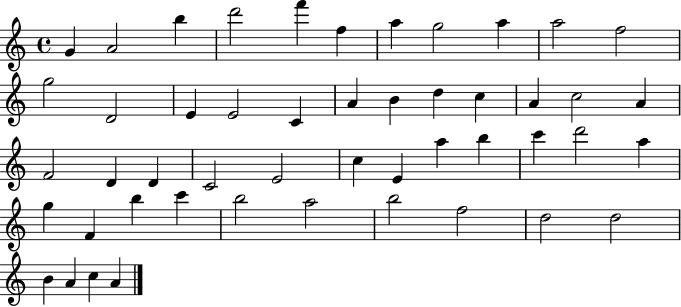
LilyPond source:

{
  \clef treble
  \time 4/4
  \defaultTimeSignature
  \key c \major
  g'4 a'2 b''4 | d'''2 f'''4 f''4 | a''4 g''2 a''4 | a''2 f''2 | \break g''2 d'2 | e'4 e'2 c'4 | a'4 b'4 d''4 c''4 | a'4 c''2 a'4 | \break f'2 d'4 d'4 | c'2 e'2 | c''4 e'4 a''4 b''4 | c'''4 d'''2 a''4 | \break g''4 f'4 b''4 c'''4 | b''2 a''2 | b''2 f''2 | d''2 d''2 | \break b'4 a'4 c''4 a'4 | \bar "|."
}